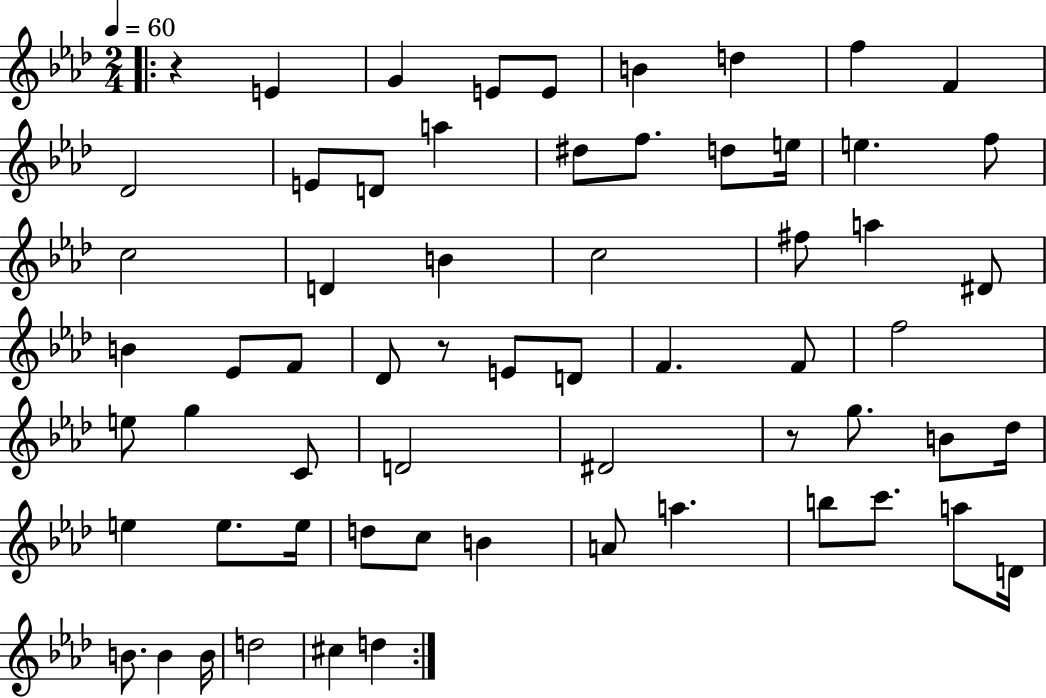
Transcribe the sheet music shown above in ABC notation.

X:1
T:
M:2/4
L:1/8
Q:1/4=60
K:Ab
|: z2 =E2 | G2 =E =E | =B2 =d2 | f2 F2 |
D4 | =E =D =a2 | ^d f3/2 =d =e/2 | =e3 f |
c4 | =D2 =B2 | c4 | ^f =a2 ^D |
=B2 E F | D z =E =D | F3 F | f4 |
=e g2 C | =D4 | ^D4 | z g3/2 =B d/2 |
=e2 =e3/2 =e/2 | =d c =B2 | =A =a3 | =b c'3/2 =a =D/2 |
=B3/2 =B2 =B/2 | =d4 | ^c2 =d2 :|